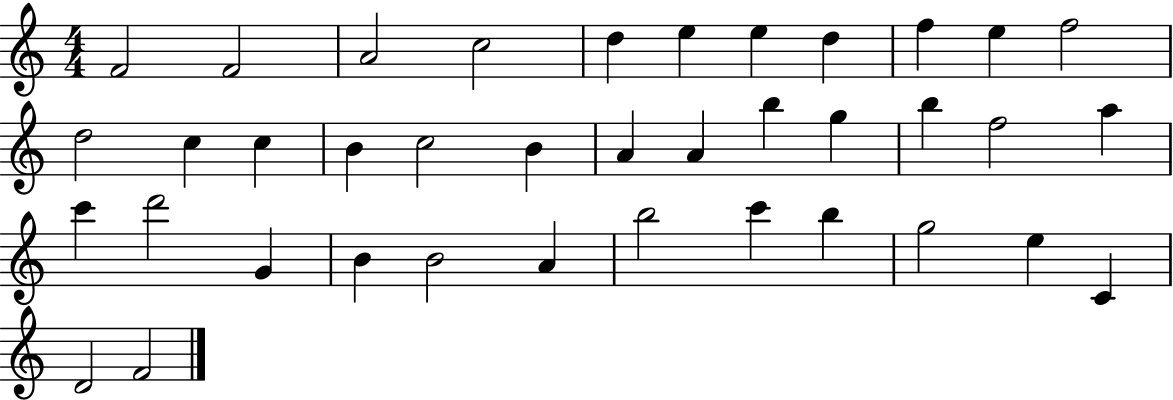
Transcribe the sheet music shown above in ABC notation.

X:1
T:
M:4/4
L:1/8
K:C
F4 F4 | A4 c4 | d2 e2 e2 d2 | f2 e2 f4 |
d4 c2 c2 | B2 c4 B2 | A2 A2 b2 g2 | b2 f4 a2 |
c'2 d'4 G2 | B2 B4 A2 | b4 c'2 b2 | g4 e2 C2 |
D4 F4 |]